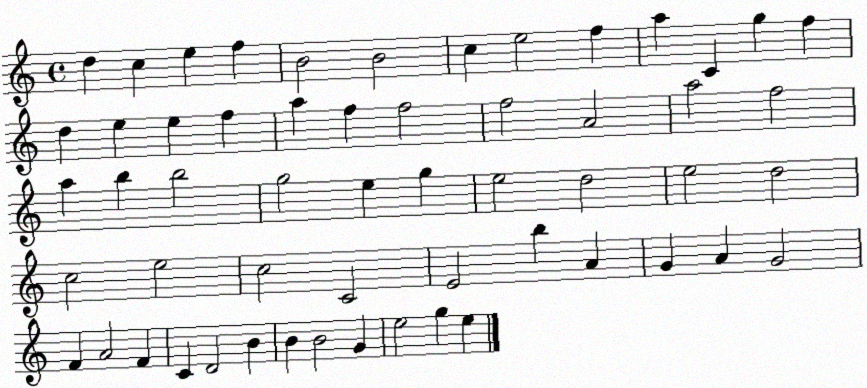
X:1
T:
M:C
L:1/8
K:C
d2 c2 e2 f2 | B4 B4 | c2 e4 f2 | a2 C2 g2 f2 |
d2 e2 e2 f2 | a2 f2 f4 | f4 A4 | a4 f4 |
a2 b2 b4 | g4 e2 g2 | e4 d4 | e4 d4 |
c4 e4 | c4 C4 | E4 b2 A2 | G2 A2 G4 |
F2 A4 F2 | C2 D4 B2 | B2 B4 G2 | e4 g2 e2 |]